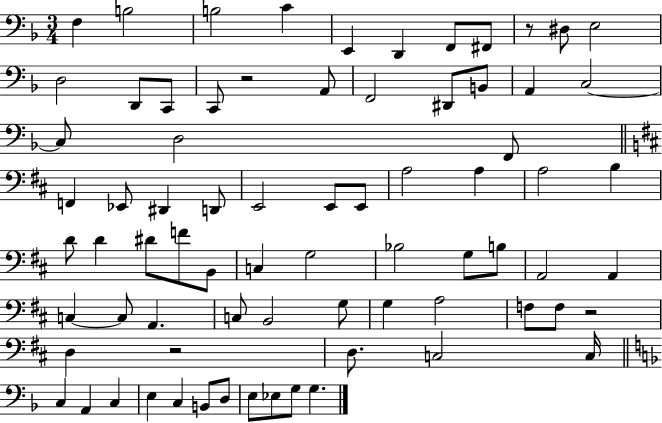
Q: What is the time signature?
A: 3/4